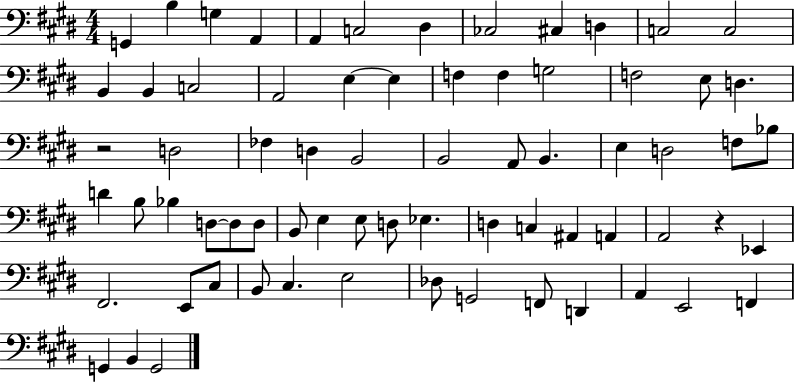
{
  \clef bass
  \numericTimeSignature
  \time 4/4
  \key e \major
  g,4 b4 g4 a,4 | a,4 c2 dis4 | ces2 cis4 d4 | c2 c2 | \break b,4 b,4 c2 | a,2 e4~ e4 | f4 f4 g2 | f2 e8 d4. | \break r2 d2 | fes4 d4 b,2 | b,2 a,8 b,4. | e4 d2 f8 bes8 | \break d'4 b8 bes4 d8~ d8 d8 | b,8 e4 e8 d8 ees4. | d4 c4 ais,4 a,4 | a,2 r4 ees,4 | \break fis,2. e,8 cis8 | b,8 cis4. e2 | des8 g,2 f,8 d,4 | a,4 e,2 f,4 | \break g,4 b,4 g,2 | \bar "|."
}